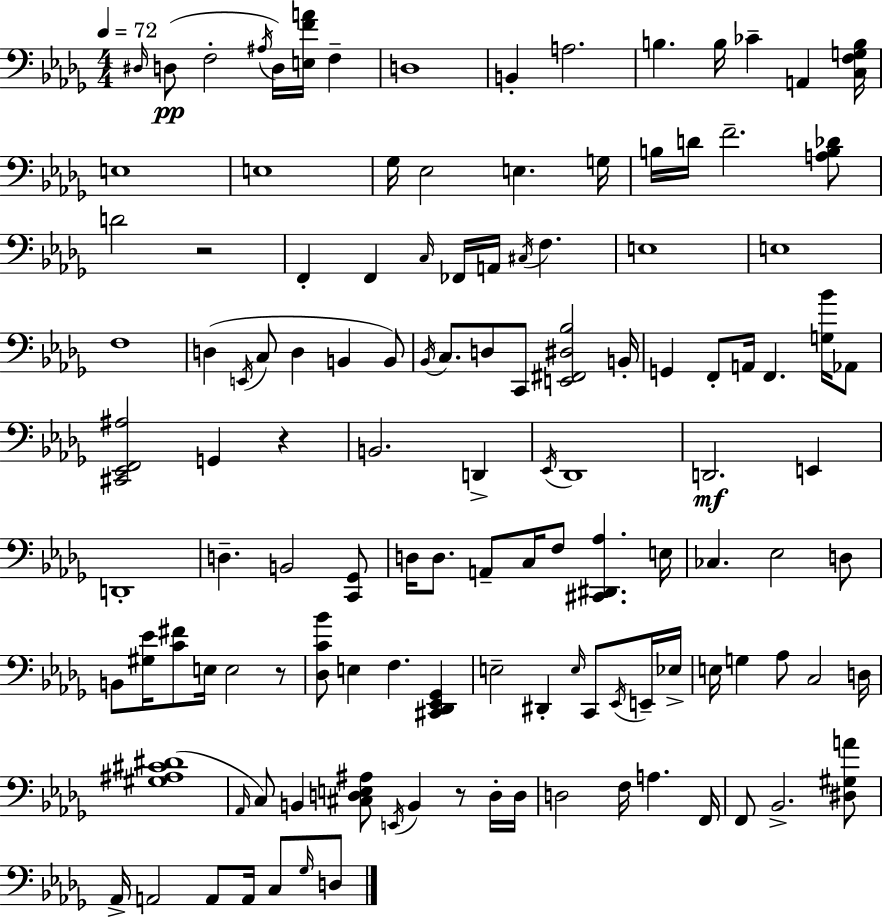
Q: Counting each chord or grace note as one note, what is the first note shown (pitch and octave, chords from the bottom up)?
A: D#3